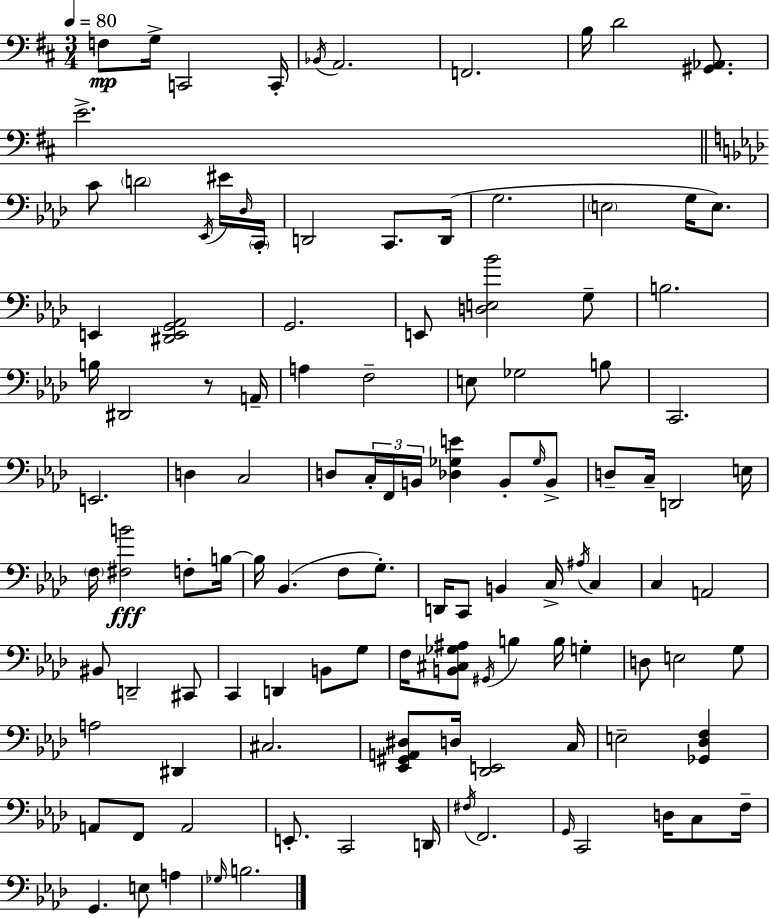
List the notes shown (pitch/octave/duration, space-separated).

F3/e G3/s C2/h C2/s {Bb2/s} A2/h. F2/h. B3/s D4/h [G#2,Ab2]/e. E4/h. C4/e D4/h {Eb2/s} E#4/s {Db3/s} C2/s D2/h C2/e. D2/s G3/h. E3/h G3/s E3/e. E2/q [D#2,E2,G2,Ab2]/h G2/h. E2/e [D3,E3,Bb4]/h G3/e B3/h. B3/s D#2/h R/e A2/s A3/q F3/h E3/e Gb3/h B3/e C2/h. E2/h. D3/q C3/h D3/e 3(C3/s F2/s B2/s) [Db3,Gb3,E4]/q B2/e {Gb3/s} B2/e D3/e C3/s D2/h E3/s F3/s [F#3,B4]/h F3/e B3/s B3/s Bb2/q. F3/e G3/e. D2/s C2/e B2/q C3/s {A#3/s} C3/q C3/q A2/h B#2/e D2/h C#2/e C2/q D2/q B2/e G3/e F3/s [B2,C#3,Gb3,A#3]/e {G#2/s} B3/q B3/s G3/q D3/e E3/h G3/e A3/h D#2/q C#3/h. [Eb2,G#2,A2,D#3]/e D3/s [Db2,E2]/h C3/s E3/h [Gb2,Db3,F3]/q A2/e F2/e A2/h E2/e. C2/h D2/s {F#3/s} F2/h. {G2/s} C2/h D3/s C3/e F3/s G2/q. E3/e A3/q {Gb3/s} B3/h.